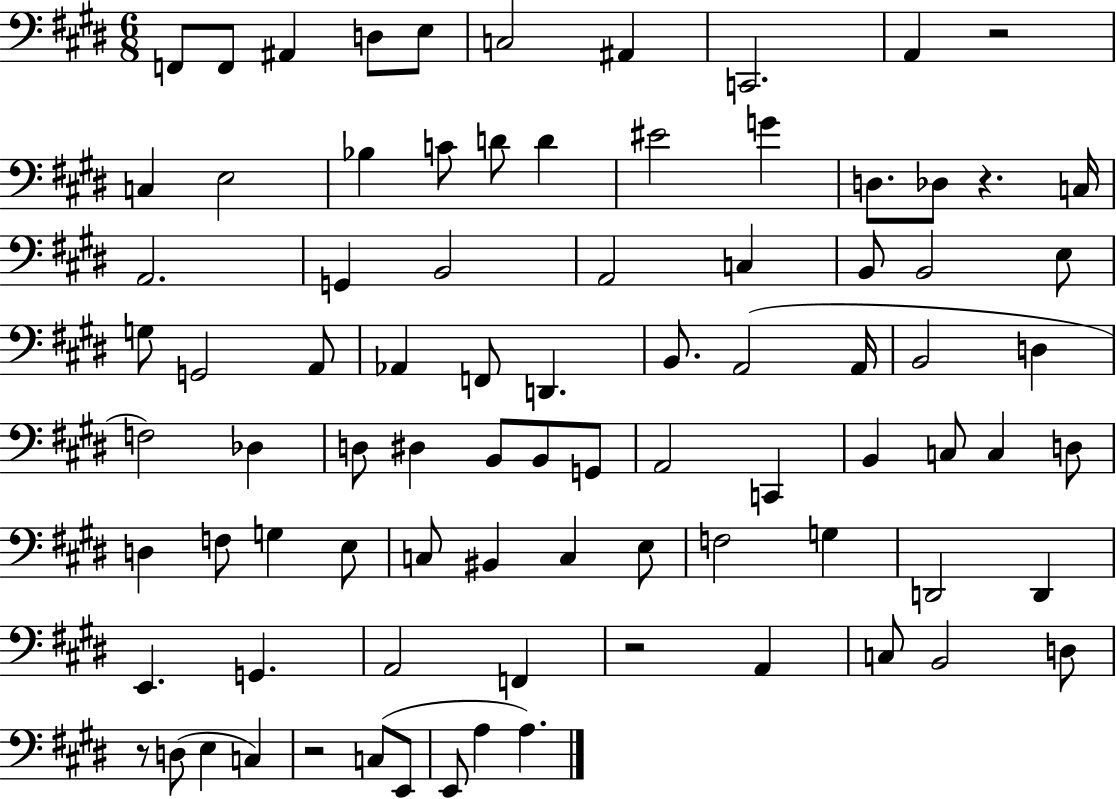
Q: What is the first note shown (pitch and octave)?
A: F2